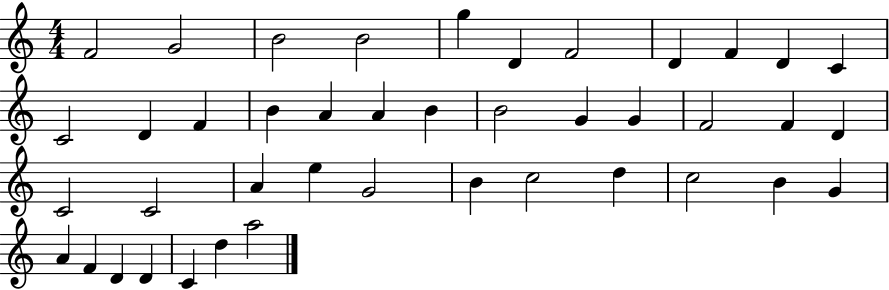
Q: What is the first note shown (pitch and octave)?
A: F4